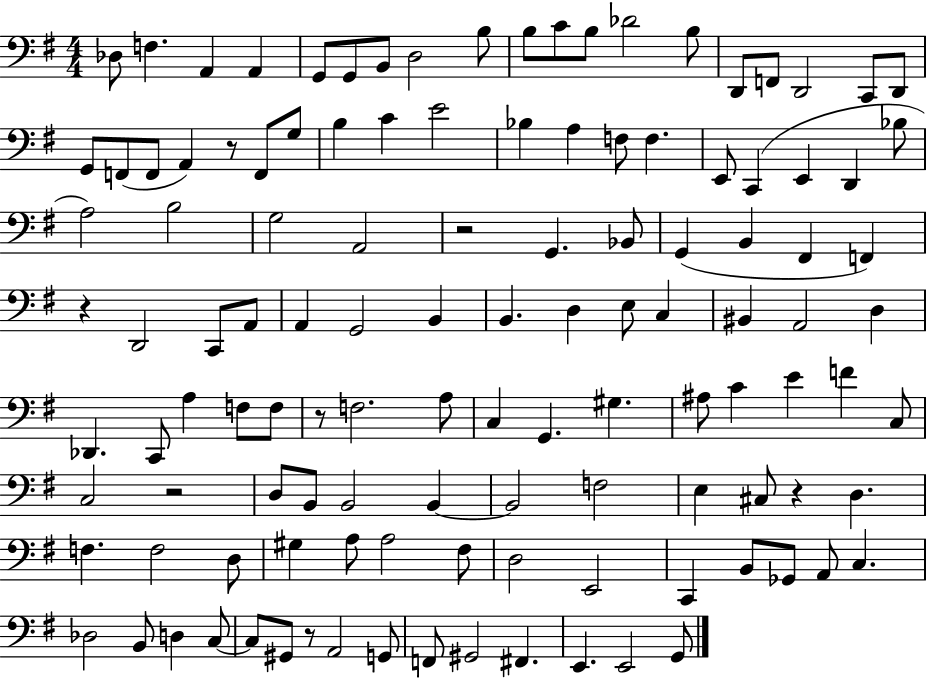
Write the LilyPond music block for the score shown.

{
  \clef bass
  \numericTimeSignature
  \time 4/4
  \key g \major
  des8 f4. a,4 a,4 | g,8 g,8 b,8 d2 b8 | b8 c'8 b8 des'2 b8 | d,8 f,8 d,2 c,8 d,8 | \break g,8 f,8( f,8 a,4) r8 f,8 g8 | b4 c'4 e'2 | bes4 a4 f8 f4. | e,8 c,4( e,4 d,4 bes8 | \break a2) b2 | g2 a,2 | r2 g,4. bes,8 | g,4( b,4 fis,4 f,4) | \break r4 d,2 c,8 a,8 | a,4 g,2 b,4 | b,4. d4 e8 c4 | bis,4 a,2 d4 | \break des,4. c,8 a4 f8 f8 | r8 f2. a8 | c4 g,4. gis4. | ais8 c'4 e'4 f'4 c8 | \break c2 r2 | d8 b,8 b,2 b,4~ | b,2 f2 | e4 cis8 r4 d4. | \break f4. f2 d8 | gis4 a8 a2 fis8 | d2 e,2 | c,4 b,8 ges,8 a,8 c4. | \break des2 b,8 d4 c8~ | c8 gis,8 r8 a,2 g,8 | f,8 gis,2 fis,4. | e,4. e,2 g,8 | \break \bar "|."
}